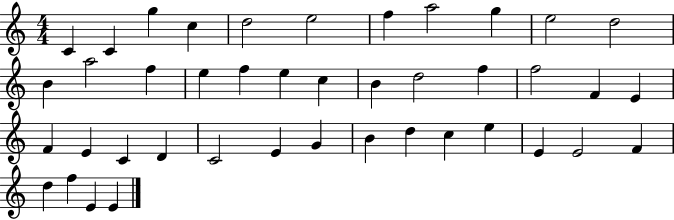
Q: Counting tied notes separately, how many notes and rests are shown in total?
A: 42